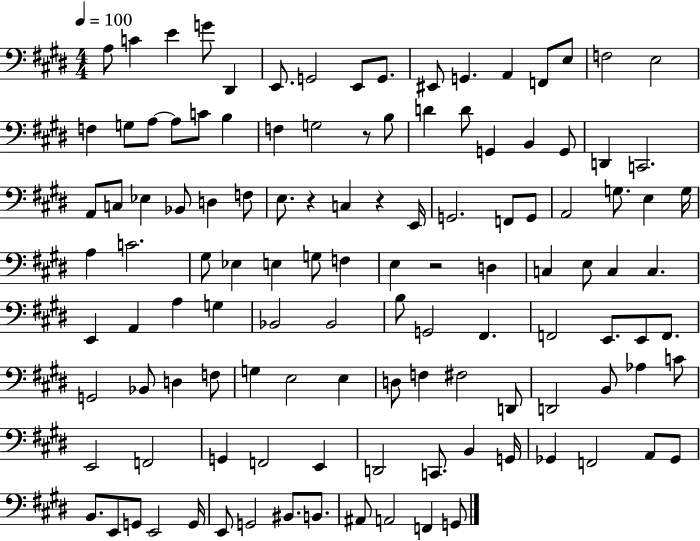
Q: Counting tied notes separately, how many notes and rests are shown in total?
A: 119